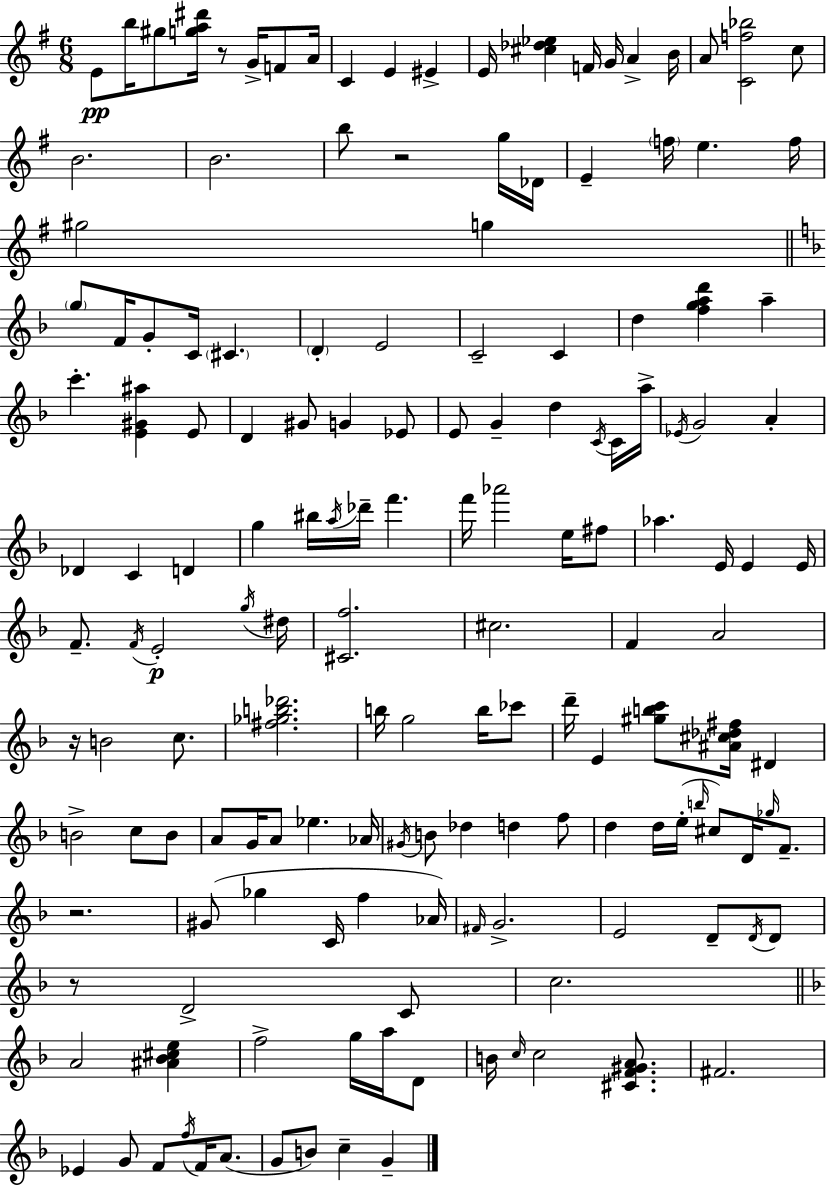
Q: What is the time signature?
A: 6/8